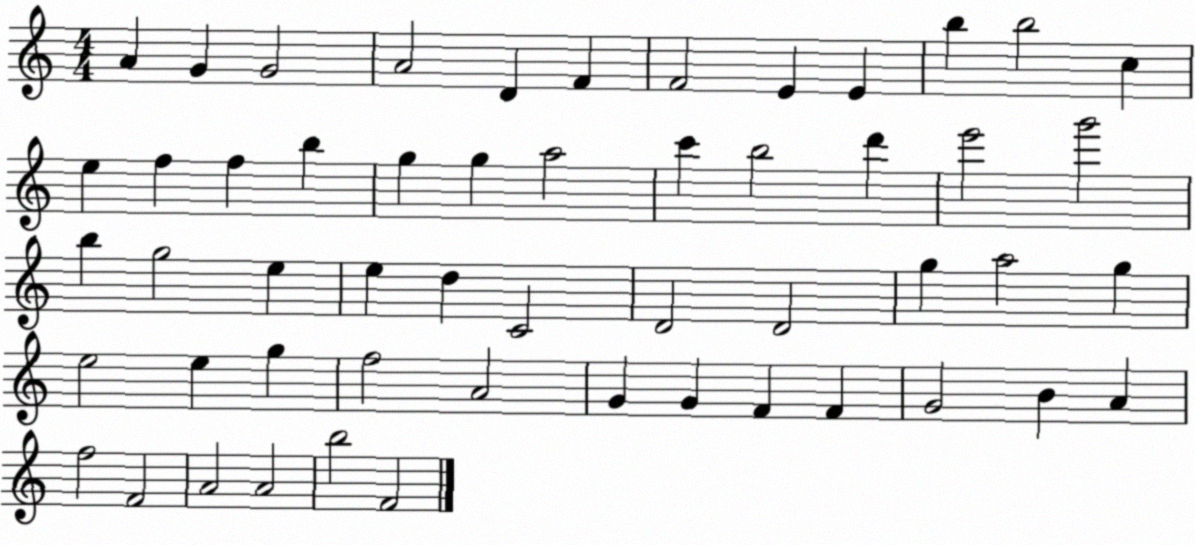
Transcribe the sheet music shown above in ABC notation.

X:1
T:
M:4/4
L:1/8
K:C
A2 G2 G4 | A4 D2 F2 | F4 E2 E2 | b2 b4 c2 |
e2 f2 f2 b2 | g2 g2 a4 | c'2 b4 d'2 | e'4 g'4 |
b2 g4 e2 | e2 d2 C4 | D4 D4 | g2 a4 g2 |
e4 e2 g2 | f4 A4 | G2 G2 F2 F2 | G4 B2 A2 |
f4 F4 | A4 A4 | b4 F4 |]